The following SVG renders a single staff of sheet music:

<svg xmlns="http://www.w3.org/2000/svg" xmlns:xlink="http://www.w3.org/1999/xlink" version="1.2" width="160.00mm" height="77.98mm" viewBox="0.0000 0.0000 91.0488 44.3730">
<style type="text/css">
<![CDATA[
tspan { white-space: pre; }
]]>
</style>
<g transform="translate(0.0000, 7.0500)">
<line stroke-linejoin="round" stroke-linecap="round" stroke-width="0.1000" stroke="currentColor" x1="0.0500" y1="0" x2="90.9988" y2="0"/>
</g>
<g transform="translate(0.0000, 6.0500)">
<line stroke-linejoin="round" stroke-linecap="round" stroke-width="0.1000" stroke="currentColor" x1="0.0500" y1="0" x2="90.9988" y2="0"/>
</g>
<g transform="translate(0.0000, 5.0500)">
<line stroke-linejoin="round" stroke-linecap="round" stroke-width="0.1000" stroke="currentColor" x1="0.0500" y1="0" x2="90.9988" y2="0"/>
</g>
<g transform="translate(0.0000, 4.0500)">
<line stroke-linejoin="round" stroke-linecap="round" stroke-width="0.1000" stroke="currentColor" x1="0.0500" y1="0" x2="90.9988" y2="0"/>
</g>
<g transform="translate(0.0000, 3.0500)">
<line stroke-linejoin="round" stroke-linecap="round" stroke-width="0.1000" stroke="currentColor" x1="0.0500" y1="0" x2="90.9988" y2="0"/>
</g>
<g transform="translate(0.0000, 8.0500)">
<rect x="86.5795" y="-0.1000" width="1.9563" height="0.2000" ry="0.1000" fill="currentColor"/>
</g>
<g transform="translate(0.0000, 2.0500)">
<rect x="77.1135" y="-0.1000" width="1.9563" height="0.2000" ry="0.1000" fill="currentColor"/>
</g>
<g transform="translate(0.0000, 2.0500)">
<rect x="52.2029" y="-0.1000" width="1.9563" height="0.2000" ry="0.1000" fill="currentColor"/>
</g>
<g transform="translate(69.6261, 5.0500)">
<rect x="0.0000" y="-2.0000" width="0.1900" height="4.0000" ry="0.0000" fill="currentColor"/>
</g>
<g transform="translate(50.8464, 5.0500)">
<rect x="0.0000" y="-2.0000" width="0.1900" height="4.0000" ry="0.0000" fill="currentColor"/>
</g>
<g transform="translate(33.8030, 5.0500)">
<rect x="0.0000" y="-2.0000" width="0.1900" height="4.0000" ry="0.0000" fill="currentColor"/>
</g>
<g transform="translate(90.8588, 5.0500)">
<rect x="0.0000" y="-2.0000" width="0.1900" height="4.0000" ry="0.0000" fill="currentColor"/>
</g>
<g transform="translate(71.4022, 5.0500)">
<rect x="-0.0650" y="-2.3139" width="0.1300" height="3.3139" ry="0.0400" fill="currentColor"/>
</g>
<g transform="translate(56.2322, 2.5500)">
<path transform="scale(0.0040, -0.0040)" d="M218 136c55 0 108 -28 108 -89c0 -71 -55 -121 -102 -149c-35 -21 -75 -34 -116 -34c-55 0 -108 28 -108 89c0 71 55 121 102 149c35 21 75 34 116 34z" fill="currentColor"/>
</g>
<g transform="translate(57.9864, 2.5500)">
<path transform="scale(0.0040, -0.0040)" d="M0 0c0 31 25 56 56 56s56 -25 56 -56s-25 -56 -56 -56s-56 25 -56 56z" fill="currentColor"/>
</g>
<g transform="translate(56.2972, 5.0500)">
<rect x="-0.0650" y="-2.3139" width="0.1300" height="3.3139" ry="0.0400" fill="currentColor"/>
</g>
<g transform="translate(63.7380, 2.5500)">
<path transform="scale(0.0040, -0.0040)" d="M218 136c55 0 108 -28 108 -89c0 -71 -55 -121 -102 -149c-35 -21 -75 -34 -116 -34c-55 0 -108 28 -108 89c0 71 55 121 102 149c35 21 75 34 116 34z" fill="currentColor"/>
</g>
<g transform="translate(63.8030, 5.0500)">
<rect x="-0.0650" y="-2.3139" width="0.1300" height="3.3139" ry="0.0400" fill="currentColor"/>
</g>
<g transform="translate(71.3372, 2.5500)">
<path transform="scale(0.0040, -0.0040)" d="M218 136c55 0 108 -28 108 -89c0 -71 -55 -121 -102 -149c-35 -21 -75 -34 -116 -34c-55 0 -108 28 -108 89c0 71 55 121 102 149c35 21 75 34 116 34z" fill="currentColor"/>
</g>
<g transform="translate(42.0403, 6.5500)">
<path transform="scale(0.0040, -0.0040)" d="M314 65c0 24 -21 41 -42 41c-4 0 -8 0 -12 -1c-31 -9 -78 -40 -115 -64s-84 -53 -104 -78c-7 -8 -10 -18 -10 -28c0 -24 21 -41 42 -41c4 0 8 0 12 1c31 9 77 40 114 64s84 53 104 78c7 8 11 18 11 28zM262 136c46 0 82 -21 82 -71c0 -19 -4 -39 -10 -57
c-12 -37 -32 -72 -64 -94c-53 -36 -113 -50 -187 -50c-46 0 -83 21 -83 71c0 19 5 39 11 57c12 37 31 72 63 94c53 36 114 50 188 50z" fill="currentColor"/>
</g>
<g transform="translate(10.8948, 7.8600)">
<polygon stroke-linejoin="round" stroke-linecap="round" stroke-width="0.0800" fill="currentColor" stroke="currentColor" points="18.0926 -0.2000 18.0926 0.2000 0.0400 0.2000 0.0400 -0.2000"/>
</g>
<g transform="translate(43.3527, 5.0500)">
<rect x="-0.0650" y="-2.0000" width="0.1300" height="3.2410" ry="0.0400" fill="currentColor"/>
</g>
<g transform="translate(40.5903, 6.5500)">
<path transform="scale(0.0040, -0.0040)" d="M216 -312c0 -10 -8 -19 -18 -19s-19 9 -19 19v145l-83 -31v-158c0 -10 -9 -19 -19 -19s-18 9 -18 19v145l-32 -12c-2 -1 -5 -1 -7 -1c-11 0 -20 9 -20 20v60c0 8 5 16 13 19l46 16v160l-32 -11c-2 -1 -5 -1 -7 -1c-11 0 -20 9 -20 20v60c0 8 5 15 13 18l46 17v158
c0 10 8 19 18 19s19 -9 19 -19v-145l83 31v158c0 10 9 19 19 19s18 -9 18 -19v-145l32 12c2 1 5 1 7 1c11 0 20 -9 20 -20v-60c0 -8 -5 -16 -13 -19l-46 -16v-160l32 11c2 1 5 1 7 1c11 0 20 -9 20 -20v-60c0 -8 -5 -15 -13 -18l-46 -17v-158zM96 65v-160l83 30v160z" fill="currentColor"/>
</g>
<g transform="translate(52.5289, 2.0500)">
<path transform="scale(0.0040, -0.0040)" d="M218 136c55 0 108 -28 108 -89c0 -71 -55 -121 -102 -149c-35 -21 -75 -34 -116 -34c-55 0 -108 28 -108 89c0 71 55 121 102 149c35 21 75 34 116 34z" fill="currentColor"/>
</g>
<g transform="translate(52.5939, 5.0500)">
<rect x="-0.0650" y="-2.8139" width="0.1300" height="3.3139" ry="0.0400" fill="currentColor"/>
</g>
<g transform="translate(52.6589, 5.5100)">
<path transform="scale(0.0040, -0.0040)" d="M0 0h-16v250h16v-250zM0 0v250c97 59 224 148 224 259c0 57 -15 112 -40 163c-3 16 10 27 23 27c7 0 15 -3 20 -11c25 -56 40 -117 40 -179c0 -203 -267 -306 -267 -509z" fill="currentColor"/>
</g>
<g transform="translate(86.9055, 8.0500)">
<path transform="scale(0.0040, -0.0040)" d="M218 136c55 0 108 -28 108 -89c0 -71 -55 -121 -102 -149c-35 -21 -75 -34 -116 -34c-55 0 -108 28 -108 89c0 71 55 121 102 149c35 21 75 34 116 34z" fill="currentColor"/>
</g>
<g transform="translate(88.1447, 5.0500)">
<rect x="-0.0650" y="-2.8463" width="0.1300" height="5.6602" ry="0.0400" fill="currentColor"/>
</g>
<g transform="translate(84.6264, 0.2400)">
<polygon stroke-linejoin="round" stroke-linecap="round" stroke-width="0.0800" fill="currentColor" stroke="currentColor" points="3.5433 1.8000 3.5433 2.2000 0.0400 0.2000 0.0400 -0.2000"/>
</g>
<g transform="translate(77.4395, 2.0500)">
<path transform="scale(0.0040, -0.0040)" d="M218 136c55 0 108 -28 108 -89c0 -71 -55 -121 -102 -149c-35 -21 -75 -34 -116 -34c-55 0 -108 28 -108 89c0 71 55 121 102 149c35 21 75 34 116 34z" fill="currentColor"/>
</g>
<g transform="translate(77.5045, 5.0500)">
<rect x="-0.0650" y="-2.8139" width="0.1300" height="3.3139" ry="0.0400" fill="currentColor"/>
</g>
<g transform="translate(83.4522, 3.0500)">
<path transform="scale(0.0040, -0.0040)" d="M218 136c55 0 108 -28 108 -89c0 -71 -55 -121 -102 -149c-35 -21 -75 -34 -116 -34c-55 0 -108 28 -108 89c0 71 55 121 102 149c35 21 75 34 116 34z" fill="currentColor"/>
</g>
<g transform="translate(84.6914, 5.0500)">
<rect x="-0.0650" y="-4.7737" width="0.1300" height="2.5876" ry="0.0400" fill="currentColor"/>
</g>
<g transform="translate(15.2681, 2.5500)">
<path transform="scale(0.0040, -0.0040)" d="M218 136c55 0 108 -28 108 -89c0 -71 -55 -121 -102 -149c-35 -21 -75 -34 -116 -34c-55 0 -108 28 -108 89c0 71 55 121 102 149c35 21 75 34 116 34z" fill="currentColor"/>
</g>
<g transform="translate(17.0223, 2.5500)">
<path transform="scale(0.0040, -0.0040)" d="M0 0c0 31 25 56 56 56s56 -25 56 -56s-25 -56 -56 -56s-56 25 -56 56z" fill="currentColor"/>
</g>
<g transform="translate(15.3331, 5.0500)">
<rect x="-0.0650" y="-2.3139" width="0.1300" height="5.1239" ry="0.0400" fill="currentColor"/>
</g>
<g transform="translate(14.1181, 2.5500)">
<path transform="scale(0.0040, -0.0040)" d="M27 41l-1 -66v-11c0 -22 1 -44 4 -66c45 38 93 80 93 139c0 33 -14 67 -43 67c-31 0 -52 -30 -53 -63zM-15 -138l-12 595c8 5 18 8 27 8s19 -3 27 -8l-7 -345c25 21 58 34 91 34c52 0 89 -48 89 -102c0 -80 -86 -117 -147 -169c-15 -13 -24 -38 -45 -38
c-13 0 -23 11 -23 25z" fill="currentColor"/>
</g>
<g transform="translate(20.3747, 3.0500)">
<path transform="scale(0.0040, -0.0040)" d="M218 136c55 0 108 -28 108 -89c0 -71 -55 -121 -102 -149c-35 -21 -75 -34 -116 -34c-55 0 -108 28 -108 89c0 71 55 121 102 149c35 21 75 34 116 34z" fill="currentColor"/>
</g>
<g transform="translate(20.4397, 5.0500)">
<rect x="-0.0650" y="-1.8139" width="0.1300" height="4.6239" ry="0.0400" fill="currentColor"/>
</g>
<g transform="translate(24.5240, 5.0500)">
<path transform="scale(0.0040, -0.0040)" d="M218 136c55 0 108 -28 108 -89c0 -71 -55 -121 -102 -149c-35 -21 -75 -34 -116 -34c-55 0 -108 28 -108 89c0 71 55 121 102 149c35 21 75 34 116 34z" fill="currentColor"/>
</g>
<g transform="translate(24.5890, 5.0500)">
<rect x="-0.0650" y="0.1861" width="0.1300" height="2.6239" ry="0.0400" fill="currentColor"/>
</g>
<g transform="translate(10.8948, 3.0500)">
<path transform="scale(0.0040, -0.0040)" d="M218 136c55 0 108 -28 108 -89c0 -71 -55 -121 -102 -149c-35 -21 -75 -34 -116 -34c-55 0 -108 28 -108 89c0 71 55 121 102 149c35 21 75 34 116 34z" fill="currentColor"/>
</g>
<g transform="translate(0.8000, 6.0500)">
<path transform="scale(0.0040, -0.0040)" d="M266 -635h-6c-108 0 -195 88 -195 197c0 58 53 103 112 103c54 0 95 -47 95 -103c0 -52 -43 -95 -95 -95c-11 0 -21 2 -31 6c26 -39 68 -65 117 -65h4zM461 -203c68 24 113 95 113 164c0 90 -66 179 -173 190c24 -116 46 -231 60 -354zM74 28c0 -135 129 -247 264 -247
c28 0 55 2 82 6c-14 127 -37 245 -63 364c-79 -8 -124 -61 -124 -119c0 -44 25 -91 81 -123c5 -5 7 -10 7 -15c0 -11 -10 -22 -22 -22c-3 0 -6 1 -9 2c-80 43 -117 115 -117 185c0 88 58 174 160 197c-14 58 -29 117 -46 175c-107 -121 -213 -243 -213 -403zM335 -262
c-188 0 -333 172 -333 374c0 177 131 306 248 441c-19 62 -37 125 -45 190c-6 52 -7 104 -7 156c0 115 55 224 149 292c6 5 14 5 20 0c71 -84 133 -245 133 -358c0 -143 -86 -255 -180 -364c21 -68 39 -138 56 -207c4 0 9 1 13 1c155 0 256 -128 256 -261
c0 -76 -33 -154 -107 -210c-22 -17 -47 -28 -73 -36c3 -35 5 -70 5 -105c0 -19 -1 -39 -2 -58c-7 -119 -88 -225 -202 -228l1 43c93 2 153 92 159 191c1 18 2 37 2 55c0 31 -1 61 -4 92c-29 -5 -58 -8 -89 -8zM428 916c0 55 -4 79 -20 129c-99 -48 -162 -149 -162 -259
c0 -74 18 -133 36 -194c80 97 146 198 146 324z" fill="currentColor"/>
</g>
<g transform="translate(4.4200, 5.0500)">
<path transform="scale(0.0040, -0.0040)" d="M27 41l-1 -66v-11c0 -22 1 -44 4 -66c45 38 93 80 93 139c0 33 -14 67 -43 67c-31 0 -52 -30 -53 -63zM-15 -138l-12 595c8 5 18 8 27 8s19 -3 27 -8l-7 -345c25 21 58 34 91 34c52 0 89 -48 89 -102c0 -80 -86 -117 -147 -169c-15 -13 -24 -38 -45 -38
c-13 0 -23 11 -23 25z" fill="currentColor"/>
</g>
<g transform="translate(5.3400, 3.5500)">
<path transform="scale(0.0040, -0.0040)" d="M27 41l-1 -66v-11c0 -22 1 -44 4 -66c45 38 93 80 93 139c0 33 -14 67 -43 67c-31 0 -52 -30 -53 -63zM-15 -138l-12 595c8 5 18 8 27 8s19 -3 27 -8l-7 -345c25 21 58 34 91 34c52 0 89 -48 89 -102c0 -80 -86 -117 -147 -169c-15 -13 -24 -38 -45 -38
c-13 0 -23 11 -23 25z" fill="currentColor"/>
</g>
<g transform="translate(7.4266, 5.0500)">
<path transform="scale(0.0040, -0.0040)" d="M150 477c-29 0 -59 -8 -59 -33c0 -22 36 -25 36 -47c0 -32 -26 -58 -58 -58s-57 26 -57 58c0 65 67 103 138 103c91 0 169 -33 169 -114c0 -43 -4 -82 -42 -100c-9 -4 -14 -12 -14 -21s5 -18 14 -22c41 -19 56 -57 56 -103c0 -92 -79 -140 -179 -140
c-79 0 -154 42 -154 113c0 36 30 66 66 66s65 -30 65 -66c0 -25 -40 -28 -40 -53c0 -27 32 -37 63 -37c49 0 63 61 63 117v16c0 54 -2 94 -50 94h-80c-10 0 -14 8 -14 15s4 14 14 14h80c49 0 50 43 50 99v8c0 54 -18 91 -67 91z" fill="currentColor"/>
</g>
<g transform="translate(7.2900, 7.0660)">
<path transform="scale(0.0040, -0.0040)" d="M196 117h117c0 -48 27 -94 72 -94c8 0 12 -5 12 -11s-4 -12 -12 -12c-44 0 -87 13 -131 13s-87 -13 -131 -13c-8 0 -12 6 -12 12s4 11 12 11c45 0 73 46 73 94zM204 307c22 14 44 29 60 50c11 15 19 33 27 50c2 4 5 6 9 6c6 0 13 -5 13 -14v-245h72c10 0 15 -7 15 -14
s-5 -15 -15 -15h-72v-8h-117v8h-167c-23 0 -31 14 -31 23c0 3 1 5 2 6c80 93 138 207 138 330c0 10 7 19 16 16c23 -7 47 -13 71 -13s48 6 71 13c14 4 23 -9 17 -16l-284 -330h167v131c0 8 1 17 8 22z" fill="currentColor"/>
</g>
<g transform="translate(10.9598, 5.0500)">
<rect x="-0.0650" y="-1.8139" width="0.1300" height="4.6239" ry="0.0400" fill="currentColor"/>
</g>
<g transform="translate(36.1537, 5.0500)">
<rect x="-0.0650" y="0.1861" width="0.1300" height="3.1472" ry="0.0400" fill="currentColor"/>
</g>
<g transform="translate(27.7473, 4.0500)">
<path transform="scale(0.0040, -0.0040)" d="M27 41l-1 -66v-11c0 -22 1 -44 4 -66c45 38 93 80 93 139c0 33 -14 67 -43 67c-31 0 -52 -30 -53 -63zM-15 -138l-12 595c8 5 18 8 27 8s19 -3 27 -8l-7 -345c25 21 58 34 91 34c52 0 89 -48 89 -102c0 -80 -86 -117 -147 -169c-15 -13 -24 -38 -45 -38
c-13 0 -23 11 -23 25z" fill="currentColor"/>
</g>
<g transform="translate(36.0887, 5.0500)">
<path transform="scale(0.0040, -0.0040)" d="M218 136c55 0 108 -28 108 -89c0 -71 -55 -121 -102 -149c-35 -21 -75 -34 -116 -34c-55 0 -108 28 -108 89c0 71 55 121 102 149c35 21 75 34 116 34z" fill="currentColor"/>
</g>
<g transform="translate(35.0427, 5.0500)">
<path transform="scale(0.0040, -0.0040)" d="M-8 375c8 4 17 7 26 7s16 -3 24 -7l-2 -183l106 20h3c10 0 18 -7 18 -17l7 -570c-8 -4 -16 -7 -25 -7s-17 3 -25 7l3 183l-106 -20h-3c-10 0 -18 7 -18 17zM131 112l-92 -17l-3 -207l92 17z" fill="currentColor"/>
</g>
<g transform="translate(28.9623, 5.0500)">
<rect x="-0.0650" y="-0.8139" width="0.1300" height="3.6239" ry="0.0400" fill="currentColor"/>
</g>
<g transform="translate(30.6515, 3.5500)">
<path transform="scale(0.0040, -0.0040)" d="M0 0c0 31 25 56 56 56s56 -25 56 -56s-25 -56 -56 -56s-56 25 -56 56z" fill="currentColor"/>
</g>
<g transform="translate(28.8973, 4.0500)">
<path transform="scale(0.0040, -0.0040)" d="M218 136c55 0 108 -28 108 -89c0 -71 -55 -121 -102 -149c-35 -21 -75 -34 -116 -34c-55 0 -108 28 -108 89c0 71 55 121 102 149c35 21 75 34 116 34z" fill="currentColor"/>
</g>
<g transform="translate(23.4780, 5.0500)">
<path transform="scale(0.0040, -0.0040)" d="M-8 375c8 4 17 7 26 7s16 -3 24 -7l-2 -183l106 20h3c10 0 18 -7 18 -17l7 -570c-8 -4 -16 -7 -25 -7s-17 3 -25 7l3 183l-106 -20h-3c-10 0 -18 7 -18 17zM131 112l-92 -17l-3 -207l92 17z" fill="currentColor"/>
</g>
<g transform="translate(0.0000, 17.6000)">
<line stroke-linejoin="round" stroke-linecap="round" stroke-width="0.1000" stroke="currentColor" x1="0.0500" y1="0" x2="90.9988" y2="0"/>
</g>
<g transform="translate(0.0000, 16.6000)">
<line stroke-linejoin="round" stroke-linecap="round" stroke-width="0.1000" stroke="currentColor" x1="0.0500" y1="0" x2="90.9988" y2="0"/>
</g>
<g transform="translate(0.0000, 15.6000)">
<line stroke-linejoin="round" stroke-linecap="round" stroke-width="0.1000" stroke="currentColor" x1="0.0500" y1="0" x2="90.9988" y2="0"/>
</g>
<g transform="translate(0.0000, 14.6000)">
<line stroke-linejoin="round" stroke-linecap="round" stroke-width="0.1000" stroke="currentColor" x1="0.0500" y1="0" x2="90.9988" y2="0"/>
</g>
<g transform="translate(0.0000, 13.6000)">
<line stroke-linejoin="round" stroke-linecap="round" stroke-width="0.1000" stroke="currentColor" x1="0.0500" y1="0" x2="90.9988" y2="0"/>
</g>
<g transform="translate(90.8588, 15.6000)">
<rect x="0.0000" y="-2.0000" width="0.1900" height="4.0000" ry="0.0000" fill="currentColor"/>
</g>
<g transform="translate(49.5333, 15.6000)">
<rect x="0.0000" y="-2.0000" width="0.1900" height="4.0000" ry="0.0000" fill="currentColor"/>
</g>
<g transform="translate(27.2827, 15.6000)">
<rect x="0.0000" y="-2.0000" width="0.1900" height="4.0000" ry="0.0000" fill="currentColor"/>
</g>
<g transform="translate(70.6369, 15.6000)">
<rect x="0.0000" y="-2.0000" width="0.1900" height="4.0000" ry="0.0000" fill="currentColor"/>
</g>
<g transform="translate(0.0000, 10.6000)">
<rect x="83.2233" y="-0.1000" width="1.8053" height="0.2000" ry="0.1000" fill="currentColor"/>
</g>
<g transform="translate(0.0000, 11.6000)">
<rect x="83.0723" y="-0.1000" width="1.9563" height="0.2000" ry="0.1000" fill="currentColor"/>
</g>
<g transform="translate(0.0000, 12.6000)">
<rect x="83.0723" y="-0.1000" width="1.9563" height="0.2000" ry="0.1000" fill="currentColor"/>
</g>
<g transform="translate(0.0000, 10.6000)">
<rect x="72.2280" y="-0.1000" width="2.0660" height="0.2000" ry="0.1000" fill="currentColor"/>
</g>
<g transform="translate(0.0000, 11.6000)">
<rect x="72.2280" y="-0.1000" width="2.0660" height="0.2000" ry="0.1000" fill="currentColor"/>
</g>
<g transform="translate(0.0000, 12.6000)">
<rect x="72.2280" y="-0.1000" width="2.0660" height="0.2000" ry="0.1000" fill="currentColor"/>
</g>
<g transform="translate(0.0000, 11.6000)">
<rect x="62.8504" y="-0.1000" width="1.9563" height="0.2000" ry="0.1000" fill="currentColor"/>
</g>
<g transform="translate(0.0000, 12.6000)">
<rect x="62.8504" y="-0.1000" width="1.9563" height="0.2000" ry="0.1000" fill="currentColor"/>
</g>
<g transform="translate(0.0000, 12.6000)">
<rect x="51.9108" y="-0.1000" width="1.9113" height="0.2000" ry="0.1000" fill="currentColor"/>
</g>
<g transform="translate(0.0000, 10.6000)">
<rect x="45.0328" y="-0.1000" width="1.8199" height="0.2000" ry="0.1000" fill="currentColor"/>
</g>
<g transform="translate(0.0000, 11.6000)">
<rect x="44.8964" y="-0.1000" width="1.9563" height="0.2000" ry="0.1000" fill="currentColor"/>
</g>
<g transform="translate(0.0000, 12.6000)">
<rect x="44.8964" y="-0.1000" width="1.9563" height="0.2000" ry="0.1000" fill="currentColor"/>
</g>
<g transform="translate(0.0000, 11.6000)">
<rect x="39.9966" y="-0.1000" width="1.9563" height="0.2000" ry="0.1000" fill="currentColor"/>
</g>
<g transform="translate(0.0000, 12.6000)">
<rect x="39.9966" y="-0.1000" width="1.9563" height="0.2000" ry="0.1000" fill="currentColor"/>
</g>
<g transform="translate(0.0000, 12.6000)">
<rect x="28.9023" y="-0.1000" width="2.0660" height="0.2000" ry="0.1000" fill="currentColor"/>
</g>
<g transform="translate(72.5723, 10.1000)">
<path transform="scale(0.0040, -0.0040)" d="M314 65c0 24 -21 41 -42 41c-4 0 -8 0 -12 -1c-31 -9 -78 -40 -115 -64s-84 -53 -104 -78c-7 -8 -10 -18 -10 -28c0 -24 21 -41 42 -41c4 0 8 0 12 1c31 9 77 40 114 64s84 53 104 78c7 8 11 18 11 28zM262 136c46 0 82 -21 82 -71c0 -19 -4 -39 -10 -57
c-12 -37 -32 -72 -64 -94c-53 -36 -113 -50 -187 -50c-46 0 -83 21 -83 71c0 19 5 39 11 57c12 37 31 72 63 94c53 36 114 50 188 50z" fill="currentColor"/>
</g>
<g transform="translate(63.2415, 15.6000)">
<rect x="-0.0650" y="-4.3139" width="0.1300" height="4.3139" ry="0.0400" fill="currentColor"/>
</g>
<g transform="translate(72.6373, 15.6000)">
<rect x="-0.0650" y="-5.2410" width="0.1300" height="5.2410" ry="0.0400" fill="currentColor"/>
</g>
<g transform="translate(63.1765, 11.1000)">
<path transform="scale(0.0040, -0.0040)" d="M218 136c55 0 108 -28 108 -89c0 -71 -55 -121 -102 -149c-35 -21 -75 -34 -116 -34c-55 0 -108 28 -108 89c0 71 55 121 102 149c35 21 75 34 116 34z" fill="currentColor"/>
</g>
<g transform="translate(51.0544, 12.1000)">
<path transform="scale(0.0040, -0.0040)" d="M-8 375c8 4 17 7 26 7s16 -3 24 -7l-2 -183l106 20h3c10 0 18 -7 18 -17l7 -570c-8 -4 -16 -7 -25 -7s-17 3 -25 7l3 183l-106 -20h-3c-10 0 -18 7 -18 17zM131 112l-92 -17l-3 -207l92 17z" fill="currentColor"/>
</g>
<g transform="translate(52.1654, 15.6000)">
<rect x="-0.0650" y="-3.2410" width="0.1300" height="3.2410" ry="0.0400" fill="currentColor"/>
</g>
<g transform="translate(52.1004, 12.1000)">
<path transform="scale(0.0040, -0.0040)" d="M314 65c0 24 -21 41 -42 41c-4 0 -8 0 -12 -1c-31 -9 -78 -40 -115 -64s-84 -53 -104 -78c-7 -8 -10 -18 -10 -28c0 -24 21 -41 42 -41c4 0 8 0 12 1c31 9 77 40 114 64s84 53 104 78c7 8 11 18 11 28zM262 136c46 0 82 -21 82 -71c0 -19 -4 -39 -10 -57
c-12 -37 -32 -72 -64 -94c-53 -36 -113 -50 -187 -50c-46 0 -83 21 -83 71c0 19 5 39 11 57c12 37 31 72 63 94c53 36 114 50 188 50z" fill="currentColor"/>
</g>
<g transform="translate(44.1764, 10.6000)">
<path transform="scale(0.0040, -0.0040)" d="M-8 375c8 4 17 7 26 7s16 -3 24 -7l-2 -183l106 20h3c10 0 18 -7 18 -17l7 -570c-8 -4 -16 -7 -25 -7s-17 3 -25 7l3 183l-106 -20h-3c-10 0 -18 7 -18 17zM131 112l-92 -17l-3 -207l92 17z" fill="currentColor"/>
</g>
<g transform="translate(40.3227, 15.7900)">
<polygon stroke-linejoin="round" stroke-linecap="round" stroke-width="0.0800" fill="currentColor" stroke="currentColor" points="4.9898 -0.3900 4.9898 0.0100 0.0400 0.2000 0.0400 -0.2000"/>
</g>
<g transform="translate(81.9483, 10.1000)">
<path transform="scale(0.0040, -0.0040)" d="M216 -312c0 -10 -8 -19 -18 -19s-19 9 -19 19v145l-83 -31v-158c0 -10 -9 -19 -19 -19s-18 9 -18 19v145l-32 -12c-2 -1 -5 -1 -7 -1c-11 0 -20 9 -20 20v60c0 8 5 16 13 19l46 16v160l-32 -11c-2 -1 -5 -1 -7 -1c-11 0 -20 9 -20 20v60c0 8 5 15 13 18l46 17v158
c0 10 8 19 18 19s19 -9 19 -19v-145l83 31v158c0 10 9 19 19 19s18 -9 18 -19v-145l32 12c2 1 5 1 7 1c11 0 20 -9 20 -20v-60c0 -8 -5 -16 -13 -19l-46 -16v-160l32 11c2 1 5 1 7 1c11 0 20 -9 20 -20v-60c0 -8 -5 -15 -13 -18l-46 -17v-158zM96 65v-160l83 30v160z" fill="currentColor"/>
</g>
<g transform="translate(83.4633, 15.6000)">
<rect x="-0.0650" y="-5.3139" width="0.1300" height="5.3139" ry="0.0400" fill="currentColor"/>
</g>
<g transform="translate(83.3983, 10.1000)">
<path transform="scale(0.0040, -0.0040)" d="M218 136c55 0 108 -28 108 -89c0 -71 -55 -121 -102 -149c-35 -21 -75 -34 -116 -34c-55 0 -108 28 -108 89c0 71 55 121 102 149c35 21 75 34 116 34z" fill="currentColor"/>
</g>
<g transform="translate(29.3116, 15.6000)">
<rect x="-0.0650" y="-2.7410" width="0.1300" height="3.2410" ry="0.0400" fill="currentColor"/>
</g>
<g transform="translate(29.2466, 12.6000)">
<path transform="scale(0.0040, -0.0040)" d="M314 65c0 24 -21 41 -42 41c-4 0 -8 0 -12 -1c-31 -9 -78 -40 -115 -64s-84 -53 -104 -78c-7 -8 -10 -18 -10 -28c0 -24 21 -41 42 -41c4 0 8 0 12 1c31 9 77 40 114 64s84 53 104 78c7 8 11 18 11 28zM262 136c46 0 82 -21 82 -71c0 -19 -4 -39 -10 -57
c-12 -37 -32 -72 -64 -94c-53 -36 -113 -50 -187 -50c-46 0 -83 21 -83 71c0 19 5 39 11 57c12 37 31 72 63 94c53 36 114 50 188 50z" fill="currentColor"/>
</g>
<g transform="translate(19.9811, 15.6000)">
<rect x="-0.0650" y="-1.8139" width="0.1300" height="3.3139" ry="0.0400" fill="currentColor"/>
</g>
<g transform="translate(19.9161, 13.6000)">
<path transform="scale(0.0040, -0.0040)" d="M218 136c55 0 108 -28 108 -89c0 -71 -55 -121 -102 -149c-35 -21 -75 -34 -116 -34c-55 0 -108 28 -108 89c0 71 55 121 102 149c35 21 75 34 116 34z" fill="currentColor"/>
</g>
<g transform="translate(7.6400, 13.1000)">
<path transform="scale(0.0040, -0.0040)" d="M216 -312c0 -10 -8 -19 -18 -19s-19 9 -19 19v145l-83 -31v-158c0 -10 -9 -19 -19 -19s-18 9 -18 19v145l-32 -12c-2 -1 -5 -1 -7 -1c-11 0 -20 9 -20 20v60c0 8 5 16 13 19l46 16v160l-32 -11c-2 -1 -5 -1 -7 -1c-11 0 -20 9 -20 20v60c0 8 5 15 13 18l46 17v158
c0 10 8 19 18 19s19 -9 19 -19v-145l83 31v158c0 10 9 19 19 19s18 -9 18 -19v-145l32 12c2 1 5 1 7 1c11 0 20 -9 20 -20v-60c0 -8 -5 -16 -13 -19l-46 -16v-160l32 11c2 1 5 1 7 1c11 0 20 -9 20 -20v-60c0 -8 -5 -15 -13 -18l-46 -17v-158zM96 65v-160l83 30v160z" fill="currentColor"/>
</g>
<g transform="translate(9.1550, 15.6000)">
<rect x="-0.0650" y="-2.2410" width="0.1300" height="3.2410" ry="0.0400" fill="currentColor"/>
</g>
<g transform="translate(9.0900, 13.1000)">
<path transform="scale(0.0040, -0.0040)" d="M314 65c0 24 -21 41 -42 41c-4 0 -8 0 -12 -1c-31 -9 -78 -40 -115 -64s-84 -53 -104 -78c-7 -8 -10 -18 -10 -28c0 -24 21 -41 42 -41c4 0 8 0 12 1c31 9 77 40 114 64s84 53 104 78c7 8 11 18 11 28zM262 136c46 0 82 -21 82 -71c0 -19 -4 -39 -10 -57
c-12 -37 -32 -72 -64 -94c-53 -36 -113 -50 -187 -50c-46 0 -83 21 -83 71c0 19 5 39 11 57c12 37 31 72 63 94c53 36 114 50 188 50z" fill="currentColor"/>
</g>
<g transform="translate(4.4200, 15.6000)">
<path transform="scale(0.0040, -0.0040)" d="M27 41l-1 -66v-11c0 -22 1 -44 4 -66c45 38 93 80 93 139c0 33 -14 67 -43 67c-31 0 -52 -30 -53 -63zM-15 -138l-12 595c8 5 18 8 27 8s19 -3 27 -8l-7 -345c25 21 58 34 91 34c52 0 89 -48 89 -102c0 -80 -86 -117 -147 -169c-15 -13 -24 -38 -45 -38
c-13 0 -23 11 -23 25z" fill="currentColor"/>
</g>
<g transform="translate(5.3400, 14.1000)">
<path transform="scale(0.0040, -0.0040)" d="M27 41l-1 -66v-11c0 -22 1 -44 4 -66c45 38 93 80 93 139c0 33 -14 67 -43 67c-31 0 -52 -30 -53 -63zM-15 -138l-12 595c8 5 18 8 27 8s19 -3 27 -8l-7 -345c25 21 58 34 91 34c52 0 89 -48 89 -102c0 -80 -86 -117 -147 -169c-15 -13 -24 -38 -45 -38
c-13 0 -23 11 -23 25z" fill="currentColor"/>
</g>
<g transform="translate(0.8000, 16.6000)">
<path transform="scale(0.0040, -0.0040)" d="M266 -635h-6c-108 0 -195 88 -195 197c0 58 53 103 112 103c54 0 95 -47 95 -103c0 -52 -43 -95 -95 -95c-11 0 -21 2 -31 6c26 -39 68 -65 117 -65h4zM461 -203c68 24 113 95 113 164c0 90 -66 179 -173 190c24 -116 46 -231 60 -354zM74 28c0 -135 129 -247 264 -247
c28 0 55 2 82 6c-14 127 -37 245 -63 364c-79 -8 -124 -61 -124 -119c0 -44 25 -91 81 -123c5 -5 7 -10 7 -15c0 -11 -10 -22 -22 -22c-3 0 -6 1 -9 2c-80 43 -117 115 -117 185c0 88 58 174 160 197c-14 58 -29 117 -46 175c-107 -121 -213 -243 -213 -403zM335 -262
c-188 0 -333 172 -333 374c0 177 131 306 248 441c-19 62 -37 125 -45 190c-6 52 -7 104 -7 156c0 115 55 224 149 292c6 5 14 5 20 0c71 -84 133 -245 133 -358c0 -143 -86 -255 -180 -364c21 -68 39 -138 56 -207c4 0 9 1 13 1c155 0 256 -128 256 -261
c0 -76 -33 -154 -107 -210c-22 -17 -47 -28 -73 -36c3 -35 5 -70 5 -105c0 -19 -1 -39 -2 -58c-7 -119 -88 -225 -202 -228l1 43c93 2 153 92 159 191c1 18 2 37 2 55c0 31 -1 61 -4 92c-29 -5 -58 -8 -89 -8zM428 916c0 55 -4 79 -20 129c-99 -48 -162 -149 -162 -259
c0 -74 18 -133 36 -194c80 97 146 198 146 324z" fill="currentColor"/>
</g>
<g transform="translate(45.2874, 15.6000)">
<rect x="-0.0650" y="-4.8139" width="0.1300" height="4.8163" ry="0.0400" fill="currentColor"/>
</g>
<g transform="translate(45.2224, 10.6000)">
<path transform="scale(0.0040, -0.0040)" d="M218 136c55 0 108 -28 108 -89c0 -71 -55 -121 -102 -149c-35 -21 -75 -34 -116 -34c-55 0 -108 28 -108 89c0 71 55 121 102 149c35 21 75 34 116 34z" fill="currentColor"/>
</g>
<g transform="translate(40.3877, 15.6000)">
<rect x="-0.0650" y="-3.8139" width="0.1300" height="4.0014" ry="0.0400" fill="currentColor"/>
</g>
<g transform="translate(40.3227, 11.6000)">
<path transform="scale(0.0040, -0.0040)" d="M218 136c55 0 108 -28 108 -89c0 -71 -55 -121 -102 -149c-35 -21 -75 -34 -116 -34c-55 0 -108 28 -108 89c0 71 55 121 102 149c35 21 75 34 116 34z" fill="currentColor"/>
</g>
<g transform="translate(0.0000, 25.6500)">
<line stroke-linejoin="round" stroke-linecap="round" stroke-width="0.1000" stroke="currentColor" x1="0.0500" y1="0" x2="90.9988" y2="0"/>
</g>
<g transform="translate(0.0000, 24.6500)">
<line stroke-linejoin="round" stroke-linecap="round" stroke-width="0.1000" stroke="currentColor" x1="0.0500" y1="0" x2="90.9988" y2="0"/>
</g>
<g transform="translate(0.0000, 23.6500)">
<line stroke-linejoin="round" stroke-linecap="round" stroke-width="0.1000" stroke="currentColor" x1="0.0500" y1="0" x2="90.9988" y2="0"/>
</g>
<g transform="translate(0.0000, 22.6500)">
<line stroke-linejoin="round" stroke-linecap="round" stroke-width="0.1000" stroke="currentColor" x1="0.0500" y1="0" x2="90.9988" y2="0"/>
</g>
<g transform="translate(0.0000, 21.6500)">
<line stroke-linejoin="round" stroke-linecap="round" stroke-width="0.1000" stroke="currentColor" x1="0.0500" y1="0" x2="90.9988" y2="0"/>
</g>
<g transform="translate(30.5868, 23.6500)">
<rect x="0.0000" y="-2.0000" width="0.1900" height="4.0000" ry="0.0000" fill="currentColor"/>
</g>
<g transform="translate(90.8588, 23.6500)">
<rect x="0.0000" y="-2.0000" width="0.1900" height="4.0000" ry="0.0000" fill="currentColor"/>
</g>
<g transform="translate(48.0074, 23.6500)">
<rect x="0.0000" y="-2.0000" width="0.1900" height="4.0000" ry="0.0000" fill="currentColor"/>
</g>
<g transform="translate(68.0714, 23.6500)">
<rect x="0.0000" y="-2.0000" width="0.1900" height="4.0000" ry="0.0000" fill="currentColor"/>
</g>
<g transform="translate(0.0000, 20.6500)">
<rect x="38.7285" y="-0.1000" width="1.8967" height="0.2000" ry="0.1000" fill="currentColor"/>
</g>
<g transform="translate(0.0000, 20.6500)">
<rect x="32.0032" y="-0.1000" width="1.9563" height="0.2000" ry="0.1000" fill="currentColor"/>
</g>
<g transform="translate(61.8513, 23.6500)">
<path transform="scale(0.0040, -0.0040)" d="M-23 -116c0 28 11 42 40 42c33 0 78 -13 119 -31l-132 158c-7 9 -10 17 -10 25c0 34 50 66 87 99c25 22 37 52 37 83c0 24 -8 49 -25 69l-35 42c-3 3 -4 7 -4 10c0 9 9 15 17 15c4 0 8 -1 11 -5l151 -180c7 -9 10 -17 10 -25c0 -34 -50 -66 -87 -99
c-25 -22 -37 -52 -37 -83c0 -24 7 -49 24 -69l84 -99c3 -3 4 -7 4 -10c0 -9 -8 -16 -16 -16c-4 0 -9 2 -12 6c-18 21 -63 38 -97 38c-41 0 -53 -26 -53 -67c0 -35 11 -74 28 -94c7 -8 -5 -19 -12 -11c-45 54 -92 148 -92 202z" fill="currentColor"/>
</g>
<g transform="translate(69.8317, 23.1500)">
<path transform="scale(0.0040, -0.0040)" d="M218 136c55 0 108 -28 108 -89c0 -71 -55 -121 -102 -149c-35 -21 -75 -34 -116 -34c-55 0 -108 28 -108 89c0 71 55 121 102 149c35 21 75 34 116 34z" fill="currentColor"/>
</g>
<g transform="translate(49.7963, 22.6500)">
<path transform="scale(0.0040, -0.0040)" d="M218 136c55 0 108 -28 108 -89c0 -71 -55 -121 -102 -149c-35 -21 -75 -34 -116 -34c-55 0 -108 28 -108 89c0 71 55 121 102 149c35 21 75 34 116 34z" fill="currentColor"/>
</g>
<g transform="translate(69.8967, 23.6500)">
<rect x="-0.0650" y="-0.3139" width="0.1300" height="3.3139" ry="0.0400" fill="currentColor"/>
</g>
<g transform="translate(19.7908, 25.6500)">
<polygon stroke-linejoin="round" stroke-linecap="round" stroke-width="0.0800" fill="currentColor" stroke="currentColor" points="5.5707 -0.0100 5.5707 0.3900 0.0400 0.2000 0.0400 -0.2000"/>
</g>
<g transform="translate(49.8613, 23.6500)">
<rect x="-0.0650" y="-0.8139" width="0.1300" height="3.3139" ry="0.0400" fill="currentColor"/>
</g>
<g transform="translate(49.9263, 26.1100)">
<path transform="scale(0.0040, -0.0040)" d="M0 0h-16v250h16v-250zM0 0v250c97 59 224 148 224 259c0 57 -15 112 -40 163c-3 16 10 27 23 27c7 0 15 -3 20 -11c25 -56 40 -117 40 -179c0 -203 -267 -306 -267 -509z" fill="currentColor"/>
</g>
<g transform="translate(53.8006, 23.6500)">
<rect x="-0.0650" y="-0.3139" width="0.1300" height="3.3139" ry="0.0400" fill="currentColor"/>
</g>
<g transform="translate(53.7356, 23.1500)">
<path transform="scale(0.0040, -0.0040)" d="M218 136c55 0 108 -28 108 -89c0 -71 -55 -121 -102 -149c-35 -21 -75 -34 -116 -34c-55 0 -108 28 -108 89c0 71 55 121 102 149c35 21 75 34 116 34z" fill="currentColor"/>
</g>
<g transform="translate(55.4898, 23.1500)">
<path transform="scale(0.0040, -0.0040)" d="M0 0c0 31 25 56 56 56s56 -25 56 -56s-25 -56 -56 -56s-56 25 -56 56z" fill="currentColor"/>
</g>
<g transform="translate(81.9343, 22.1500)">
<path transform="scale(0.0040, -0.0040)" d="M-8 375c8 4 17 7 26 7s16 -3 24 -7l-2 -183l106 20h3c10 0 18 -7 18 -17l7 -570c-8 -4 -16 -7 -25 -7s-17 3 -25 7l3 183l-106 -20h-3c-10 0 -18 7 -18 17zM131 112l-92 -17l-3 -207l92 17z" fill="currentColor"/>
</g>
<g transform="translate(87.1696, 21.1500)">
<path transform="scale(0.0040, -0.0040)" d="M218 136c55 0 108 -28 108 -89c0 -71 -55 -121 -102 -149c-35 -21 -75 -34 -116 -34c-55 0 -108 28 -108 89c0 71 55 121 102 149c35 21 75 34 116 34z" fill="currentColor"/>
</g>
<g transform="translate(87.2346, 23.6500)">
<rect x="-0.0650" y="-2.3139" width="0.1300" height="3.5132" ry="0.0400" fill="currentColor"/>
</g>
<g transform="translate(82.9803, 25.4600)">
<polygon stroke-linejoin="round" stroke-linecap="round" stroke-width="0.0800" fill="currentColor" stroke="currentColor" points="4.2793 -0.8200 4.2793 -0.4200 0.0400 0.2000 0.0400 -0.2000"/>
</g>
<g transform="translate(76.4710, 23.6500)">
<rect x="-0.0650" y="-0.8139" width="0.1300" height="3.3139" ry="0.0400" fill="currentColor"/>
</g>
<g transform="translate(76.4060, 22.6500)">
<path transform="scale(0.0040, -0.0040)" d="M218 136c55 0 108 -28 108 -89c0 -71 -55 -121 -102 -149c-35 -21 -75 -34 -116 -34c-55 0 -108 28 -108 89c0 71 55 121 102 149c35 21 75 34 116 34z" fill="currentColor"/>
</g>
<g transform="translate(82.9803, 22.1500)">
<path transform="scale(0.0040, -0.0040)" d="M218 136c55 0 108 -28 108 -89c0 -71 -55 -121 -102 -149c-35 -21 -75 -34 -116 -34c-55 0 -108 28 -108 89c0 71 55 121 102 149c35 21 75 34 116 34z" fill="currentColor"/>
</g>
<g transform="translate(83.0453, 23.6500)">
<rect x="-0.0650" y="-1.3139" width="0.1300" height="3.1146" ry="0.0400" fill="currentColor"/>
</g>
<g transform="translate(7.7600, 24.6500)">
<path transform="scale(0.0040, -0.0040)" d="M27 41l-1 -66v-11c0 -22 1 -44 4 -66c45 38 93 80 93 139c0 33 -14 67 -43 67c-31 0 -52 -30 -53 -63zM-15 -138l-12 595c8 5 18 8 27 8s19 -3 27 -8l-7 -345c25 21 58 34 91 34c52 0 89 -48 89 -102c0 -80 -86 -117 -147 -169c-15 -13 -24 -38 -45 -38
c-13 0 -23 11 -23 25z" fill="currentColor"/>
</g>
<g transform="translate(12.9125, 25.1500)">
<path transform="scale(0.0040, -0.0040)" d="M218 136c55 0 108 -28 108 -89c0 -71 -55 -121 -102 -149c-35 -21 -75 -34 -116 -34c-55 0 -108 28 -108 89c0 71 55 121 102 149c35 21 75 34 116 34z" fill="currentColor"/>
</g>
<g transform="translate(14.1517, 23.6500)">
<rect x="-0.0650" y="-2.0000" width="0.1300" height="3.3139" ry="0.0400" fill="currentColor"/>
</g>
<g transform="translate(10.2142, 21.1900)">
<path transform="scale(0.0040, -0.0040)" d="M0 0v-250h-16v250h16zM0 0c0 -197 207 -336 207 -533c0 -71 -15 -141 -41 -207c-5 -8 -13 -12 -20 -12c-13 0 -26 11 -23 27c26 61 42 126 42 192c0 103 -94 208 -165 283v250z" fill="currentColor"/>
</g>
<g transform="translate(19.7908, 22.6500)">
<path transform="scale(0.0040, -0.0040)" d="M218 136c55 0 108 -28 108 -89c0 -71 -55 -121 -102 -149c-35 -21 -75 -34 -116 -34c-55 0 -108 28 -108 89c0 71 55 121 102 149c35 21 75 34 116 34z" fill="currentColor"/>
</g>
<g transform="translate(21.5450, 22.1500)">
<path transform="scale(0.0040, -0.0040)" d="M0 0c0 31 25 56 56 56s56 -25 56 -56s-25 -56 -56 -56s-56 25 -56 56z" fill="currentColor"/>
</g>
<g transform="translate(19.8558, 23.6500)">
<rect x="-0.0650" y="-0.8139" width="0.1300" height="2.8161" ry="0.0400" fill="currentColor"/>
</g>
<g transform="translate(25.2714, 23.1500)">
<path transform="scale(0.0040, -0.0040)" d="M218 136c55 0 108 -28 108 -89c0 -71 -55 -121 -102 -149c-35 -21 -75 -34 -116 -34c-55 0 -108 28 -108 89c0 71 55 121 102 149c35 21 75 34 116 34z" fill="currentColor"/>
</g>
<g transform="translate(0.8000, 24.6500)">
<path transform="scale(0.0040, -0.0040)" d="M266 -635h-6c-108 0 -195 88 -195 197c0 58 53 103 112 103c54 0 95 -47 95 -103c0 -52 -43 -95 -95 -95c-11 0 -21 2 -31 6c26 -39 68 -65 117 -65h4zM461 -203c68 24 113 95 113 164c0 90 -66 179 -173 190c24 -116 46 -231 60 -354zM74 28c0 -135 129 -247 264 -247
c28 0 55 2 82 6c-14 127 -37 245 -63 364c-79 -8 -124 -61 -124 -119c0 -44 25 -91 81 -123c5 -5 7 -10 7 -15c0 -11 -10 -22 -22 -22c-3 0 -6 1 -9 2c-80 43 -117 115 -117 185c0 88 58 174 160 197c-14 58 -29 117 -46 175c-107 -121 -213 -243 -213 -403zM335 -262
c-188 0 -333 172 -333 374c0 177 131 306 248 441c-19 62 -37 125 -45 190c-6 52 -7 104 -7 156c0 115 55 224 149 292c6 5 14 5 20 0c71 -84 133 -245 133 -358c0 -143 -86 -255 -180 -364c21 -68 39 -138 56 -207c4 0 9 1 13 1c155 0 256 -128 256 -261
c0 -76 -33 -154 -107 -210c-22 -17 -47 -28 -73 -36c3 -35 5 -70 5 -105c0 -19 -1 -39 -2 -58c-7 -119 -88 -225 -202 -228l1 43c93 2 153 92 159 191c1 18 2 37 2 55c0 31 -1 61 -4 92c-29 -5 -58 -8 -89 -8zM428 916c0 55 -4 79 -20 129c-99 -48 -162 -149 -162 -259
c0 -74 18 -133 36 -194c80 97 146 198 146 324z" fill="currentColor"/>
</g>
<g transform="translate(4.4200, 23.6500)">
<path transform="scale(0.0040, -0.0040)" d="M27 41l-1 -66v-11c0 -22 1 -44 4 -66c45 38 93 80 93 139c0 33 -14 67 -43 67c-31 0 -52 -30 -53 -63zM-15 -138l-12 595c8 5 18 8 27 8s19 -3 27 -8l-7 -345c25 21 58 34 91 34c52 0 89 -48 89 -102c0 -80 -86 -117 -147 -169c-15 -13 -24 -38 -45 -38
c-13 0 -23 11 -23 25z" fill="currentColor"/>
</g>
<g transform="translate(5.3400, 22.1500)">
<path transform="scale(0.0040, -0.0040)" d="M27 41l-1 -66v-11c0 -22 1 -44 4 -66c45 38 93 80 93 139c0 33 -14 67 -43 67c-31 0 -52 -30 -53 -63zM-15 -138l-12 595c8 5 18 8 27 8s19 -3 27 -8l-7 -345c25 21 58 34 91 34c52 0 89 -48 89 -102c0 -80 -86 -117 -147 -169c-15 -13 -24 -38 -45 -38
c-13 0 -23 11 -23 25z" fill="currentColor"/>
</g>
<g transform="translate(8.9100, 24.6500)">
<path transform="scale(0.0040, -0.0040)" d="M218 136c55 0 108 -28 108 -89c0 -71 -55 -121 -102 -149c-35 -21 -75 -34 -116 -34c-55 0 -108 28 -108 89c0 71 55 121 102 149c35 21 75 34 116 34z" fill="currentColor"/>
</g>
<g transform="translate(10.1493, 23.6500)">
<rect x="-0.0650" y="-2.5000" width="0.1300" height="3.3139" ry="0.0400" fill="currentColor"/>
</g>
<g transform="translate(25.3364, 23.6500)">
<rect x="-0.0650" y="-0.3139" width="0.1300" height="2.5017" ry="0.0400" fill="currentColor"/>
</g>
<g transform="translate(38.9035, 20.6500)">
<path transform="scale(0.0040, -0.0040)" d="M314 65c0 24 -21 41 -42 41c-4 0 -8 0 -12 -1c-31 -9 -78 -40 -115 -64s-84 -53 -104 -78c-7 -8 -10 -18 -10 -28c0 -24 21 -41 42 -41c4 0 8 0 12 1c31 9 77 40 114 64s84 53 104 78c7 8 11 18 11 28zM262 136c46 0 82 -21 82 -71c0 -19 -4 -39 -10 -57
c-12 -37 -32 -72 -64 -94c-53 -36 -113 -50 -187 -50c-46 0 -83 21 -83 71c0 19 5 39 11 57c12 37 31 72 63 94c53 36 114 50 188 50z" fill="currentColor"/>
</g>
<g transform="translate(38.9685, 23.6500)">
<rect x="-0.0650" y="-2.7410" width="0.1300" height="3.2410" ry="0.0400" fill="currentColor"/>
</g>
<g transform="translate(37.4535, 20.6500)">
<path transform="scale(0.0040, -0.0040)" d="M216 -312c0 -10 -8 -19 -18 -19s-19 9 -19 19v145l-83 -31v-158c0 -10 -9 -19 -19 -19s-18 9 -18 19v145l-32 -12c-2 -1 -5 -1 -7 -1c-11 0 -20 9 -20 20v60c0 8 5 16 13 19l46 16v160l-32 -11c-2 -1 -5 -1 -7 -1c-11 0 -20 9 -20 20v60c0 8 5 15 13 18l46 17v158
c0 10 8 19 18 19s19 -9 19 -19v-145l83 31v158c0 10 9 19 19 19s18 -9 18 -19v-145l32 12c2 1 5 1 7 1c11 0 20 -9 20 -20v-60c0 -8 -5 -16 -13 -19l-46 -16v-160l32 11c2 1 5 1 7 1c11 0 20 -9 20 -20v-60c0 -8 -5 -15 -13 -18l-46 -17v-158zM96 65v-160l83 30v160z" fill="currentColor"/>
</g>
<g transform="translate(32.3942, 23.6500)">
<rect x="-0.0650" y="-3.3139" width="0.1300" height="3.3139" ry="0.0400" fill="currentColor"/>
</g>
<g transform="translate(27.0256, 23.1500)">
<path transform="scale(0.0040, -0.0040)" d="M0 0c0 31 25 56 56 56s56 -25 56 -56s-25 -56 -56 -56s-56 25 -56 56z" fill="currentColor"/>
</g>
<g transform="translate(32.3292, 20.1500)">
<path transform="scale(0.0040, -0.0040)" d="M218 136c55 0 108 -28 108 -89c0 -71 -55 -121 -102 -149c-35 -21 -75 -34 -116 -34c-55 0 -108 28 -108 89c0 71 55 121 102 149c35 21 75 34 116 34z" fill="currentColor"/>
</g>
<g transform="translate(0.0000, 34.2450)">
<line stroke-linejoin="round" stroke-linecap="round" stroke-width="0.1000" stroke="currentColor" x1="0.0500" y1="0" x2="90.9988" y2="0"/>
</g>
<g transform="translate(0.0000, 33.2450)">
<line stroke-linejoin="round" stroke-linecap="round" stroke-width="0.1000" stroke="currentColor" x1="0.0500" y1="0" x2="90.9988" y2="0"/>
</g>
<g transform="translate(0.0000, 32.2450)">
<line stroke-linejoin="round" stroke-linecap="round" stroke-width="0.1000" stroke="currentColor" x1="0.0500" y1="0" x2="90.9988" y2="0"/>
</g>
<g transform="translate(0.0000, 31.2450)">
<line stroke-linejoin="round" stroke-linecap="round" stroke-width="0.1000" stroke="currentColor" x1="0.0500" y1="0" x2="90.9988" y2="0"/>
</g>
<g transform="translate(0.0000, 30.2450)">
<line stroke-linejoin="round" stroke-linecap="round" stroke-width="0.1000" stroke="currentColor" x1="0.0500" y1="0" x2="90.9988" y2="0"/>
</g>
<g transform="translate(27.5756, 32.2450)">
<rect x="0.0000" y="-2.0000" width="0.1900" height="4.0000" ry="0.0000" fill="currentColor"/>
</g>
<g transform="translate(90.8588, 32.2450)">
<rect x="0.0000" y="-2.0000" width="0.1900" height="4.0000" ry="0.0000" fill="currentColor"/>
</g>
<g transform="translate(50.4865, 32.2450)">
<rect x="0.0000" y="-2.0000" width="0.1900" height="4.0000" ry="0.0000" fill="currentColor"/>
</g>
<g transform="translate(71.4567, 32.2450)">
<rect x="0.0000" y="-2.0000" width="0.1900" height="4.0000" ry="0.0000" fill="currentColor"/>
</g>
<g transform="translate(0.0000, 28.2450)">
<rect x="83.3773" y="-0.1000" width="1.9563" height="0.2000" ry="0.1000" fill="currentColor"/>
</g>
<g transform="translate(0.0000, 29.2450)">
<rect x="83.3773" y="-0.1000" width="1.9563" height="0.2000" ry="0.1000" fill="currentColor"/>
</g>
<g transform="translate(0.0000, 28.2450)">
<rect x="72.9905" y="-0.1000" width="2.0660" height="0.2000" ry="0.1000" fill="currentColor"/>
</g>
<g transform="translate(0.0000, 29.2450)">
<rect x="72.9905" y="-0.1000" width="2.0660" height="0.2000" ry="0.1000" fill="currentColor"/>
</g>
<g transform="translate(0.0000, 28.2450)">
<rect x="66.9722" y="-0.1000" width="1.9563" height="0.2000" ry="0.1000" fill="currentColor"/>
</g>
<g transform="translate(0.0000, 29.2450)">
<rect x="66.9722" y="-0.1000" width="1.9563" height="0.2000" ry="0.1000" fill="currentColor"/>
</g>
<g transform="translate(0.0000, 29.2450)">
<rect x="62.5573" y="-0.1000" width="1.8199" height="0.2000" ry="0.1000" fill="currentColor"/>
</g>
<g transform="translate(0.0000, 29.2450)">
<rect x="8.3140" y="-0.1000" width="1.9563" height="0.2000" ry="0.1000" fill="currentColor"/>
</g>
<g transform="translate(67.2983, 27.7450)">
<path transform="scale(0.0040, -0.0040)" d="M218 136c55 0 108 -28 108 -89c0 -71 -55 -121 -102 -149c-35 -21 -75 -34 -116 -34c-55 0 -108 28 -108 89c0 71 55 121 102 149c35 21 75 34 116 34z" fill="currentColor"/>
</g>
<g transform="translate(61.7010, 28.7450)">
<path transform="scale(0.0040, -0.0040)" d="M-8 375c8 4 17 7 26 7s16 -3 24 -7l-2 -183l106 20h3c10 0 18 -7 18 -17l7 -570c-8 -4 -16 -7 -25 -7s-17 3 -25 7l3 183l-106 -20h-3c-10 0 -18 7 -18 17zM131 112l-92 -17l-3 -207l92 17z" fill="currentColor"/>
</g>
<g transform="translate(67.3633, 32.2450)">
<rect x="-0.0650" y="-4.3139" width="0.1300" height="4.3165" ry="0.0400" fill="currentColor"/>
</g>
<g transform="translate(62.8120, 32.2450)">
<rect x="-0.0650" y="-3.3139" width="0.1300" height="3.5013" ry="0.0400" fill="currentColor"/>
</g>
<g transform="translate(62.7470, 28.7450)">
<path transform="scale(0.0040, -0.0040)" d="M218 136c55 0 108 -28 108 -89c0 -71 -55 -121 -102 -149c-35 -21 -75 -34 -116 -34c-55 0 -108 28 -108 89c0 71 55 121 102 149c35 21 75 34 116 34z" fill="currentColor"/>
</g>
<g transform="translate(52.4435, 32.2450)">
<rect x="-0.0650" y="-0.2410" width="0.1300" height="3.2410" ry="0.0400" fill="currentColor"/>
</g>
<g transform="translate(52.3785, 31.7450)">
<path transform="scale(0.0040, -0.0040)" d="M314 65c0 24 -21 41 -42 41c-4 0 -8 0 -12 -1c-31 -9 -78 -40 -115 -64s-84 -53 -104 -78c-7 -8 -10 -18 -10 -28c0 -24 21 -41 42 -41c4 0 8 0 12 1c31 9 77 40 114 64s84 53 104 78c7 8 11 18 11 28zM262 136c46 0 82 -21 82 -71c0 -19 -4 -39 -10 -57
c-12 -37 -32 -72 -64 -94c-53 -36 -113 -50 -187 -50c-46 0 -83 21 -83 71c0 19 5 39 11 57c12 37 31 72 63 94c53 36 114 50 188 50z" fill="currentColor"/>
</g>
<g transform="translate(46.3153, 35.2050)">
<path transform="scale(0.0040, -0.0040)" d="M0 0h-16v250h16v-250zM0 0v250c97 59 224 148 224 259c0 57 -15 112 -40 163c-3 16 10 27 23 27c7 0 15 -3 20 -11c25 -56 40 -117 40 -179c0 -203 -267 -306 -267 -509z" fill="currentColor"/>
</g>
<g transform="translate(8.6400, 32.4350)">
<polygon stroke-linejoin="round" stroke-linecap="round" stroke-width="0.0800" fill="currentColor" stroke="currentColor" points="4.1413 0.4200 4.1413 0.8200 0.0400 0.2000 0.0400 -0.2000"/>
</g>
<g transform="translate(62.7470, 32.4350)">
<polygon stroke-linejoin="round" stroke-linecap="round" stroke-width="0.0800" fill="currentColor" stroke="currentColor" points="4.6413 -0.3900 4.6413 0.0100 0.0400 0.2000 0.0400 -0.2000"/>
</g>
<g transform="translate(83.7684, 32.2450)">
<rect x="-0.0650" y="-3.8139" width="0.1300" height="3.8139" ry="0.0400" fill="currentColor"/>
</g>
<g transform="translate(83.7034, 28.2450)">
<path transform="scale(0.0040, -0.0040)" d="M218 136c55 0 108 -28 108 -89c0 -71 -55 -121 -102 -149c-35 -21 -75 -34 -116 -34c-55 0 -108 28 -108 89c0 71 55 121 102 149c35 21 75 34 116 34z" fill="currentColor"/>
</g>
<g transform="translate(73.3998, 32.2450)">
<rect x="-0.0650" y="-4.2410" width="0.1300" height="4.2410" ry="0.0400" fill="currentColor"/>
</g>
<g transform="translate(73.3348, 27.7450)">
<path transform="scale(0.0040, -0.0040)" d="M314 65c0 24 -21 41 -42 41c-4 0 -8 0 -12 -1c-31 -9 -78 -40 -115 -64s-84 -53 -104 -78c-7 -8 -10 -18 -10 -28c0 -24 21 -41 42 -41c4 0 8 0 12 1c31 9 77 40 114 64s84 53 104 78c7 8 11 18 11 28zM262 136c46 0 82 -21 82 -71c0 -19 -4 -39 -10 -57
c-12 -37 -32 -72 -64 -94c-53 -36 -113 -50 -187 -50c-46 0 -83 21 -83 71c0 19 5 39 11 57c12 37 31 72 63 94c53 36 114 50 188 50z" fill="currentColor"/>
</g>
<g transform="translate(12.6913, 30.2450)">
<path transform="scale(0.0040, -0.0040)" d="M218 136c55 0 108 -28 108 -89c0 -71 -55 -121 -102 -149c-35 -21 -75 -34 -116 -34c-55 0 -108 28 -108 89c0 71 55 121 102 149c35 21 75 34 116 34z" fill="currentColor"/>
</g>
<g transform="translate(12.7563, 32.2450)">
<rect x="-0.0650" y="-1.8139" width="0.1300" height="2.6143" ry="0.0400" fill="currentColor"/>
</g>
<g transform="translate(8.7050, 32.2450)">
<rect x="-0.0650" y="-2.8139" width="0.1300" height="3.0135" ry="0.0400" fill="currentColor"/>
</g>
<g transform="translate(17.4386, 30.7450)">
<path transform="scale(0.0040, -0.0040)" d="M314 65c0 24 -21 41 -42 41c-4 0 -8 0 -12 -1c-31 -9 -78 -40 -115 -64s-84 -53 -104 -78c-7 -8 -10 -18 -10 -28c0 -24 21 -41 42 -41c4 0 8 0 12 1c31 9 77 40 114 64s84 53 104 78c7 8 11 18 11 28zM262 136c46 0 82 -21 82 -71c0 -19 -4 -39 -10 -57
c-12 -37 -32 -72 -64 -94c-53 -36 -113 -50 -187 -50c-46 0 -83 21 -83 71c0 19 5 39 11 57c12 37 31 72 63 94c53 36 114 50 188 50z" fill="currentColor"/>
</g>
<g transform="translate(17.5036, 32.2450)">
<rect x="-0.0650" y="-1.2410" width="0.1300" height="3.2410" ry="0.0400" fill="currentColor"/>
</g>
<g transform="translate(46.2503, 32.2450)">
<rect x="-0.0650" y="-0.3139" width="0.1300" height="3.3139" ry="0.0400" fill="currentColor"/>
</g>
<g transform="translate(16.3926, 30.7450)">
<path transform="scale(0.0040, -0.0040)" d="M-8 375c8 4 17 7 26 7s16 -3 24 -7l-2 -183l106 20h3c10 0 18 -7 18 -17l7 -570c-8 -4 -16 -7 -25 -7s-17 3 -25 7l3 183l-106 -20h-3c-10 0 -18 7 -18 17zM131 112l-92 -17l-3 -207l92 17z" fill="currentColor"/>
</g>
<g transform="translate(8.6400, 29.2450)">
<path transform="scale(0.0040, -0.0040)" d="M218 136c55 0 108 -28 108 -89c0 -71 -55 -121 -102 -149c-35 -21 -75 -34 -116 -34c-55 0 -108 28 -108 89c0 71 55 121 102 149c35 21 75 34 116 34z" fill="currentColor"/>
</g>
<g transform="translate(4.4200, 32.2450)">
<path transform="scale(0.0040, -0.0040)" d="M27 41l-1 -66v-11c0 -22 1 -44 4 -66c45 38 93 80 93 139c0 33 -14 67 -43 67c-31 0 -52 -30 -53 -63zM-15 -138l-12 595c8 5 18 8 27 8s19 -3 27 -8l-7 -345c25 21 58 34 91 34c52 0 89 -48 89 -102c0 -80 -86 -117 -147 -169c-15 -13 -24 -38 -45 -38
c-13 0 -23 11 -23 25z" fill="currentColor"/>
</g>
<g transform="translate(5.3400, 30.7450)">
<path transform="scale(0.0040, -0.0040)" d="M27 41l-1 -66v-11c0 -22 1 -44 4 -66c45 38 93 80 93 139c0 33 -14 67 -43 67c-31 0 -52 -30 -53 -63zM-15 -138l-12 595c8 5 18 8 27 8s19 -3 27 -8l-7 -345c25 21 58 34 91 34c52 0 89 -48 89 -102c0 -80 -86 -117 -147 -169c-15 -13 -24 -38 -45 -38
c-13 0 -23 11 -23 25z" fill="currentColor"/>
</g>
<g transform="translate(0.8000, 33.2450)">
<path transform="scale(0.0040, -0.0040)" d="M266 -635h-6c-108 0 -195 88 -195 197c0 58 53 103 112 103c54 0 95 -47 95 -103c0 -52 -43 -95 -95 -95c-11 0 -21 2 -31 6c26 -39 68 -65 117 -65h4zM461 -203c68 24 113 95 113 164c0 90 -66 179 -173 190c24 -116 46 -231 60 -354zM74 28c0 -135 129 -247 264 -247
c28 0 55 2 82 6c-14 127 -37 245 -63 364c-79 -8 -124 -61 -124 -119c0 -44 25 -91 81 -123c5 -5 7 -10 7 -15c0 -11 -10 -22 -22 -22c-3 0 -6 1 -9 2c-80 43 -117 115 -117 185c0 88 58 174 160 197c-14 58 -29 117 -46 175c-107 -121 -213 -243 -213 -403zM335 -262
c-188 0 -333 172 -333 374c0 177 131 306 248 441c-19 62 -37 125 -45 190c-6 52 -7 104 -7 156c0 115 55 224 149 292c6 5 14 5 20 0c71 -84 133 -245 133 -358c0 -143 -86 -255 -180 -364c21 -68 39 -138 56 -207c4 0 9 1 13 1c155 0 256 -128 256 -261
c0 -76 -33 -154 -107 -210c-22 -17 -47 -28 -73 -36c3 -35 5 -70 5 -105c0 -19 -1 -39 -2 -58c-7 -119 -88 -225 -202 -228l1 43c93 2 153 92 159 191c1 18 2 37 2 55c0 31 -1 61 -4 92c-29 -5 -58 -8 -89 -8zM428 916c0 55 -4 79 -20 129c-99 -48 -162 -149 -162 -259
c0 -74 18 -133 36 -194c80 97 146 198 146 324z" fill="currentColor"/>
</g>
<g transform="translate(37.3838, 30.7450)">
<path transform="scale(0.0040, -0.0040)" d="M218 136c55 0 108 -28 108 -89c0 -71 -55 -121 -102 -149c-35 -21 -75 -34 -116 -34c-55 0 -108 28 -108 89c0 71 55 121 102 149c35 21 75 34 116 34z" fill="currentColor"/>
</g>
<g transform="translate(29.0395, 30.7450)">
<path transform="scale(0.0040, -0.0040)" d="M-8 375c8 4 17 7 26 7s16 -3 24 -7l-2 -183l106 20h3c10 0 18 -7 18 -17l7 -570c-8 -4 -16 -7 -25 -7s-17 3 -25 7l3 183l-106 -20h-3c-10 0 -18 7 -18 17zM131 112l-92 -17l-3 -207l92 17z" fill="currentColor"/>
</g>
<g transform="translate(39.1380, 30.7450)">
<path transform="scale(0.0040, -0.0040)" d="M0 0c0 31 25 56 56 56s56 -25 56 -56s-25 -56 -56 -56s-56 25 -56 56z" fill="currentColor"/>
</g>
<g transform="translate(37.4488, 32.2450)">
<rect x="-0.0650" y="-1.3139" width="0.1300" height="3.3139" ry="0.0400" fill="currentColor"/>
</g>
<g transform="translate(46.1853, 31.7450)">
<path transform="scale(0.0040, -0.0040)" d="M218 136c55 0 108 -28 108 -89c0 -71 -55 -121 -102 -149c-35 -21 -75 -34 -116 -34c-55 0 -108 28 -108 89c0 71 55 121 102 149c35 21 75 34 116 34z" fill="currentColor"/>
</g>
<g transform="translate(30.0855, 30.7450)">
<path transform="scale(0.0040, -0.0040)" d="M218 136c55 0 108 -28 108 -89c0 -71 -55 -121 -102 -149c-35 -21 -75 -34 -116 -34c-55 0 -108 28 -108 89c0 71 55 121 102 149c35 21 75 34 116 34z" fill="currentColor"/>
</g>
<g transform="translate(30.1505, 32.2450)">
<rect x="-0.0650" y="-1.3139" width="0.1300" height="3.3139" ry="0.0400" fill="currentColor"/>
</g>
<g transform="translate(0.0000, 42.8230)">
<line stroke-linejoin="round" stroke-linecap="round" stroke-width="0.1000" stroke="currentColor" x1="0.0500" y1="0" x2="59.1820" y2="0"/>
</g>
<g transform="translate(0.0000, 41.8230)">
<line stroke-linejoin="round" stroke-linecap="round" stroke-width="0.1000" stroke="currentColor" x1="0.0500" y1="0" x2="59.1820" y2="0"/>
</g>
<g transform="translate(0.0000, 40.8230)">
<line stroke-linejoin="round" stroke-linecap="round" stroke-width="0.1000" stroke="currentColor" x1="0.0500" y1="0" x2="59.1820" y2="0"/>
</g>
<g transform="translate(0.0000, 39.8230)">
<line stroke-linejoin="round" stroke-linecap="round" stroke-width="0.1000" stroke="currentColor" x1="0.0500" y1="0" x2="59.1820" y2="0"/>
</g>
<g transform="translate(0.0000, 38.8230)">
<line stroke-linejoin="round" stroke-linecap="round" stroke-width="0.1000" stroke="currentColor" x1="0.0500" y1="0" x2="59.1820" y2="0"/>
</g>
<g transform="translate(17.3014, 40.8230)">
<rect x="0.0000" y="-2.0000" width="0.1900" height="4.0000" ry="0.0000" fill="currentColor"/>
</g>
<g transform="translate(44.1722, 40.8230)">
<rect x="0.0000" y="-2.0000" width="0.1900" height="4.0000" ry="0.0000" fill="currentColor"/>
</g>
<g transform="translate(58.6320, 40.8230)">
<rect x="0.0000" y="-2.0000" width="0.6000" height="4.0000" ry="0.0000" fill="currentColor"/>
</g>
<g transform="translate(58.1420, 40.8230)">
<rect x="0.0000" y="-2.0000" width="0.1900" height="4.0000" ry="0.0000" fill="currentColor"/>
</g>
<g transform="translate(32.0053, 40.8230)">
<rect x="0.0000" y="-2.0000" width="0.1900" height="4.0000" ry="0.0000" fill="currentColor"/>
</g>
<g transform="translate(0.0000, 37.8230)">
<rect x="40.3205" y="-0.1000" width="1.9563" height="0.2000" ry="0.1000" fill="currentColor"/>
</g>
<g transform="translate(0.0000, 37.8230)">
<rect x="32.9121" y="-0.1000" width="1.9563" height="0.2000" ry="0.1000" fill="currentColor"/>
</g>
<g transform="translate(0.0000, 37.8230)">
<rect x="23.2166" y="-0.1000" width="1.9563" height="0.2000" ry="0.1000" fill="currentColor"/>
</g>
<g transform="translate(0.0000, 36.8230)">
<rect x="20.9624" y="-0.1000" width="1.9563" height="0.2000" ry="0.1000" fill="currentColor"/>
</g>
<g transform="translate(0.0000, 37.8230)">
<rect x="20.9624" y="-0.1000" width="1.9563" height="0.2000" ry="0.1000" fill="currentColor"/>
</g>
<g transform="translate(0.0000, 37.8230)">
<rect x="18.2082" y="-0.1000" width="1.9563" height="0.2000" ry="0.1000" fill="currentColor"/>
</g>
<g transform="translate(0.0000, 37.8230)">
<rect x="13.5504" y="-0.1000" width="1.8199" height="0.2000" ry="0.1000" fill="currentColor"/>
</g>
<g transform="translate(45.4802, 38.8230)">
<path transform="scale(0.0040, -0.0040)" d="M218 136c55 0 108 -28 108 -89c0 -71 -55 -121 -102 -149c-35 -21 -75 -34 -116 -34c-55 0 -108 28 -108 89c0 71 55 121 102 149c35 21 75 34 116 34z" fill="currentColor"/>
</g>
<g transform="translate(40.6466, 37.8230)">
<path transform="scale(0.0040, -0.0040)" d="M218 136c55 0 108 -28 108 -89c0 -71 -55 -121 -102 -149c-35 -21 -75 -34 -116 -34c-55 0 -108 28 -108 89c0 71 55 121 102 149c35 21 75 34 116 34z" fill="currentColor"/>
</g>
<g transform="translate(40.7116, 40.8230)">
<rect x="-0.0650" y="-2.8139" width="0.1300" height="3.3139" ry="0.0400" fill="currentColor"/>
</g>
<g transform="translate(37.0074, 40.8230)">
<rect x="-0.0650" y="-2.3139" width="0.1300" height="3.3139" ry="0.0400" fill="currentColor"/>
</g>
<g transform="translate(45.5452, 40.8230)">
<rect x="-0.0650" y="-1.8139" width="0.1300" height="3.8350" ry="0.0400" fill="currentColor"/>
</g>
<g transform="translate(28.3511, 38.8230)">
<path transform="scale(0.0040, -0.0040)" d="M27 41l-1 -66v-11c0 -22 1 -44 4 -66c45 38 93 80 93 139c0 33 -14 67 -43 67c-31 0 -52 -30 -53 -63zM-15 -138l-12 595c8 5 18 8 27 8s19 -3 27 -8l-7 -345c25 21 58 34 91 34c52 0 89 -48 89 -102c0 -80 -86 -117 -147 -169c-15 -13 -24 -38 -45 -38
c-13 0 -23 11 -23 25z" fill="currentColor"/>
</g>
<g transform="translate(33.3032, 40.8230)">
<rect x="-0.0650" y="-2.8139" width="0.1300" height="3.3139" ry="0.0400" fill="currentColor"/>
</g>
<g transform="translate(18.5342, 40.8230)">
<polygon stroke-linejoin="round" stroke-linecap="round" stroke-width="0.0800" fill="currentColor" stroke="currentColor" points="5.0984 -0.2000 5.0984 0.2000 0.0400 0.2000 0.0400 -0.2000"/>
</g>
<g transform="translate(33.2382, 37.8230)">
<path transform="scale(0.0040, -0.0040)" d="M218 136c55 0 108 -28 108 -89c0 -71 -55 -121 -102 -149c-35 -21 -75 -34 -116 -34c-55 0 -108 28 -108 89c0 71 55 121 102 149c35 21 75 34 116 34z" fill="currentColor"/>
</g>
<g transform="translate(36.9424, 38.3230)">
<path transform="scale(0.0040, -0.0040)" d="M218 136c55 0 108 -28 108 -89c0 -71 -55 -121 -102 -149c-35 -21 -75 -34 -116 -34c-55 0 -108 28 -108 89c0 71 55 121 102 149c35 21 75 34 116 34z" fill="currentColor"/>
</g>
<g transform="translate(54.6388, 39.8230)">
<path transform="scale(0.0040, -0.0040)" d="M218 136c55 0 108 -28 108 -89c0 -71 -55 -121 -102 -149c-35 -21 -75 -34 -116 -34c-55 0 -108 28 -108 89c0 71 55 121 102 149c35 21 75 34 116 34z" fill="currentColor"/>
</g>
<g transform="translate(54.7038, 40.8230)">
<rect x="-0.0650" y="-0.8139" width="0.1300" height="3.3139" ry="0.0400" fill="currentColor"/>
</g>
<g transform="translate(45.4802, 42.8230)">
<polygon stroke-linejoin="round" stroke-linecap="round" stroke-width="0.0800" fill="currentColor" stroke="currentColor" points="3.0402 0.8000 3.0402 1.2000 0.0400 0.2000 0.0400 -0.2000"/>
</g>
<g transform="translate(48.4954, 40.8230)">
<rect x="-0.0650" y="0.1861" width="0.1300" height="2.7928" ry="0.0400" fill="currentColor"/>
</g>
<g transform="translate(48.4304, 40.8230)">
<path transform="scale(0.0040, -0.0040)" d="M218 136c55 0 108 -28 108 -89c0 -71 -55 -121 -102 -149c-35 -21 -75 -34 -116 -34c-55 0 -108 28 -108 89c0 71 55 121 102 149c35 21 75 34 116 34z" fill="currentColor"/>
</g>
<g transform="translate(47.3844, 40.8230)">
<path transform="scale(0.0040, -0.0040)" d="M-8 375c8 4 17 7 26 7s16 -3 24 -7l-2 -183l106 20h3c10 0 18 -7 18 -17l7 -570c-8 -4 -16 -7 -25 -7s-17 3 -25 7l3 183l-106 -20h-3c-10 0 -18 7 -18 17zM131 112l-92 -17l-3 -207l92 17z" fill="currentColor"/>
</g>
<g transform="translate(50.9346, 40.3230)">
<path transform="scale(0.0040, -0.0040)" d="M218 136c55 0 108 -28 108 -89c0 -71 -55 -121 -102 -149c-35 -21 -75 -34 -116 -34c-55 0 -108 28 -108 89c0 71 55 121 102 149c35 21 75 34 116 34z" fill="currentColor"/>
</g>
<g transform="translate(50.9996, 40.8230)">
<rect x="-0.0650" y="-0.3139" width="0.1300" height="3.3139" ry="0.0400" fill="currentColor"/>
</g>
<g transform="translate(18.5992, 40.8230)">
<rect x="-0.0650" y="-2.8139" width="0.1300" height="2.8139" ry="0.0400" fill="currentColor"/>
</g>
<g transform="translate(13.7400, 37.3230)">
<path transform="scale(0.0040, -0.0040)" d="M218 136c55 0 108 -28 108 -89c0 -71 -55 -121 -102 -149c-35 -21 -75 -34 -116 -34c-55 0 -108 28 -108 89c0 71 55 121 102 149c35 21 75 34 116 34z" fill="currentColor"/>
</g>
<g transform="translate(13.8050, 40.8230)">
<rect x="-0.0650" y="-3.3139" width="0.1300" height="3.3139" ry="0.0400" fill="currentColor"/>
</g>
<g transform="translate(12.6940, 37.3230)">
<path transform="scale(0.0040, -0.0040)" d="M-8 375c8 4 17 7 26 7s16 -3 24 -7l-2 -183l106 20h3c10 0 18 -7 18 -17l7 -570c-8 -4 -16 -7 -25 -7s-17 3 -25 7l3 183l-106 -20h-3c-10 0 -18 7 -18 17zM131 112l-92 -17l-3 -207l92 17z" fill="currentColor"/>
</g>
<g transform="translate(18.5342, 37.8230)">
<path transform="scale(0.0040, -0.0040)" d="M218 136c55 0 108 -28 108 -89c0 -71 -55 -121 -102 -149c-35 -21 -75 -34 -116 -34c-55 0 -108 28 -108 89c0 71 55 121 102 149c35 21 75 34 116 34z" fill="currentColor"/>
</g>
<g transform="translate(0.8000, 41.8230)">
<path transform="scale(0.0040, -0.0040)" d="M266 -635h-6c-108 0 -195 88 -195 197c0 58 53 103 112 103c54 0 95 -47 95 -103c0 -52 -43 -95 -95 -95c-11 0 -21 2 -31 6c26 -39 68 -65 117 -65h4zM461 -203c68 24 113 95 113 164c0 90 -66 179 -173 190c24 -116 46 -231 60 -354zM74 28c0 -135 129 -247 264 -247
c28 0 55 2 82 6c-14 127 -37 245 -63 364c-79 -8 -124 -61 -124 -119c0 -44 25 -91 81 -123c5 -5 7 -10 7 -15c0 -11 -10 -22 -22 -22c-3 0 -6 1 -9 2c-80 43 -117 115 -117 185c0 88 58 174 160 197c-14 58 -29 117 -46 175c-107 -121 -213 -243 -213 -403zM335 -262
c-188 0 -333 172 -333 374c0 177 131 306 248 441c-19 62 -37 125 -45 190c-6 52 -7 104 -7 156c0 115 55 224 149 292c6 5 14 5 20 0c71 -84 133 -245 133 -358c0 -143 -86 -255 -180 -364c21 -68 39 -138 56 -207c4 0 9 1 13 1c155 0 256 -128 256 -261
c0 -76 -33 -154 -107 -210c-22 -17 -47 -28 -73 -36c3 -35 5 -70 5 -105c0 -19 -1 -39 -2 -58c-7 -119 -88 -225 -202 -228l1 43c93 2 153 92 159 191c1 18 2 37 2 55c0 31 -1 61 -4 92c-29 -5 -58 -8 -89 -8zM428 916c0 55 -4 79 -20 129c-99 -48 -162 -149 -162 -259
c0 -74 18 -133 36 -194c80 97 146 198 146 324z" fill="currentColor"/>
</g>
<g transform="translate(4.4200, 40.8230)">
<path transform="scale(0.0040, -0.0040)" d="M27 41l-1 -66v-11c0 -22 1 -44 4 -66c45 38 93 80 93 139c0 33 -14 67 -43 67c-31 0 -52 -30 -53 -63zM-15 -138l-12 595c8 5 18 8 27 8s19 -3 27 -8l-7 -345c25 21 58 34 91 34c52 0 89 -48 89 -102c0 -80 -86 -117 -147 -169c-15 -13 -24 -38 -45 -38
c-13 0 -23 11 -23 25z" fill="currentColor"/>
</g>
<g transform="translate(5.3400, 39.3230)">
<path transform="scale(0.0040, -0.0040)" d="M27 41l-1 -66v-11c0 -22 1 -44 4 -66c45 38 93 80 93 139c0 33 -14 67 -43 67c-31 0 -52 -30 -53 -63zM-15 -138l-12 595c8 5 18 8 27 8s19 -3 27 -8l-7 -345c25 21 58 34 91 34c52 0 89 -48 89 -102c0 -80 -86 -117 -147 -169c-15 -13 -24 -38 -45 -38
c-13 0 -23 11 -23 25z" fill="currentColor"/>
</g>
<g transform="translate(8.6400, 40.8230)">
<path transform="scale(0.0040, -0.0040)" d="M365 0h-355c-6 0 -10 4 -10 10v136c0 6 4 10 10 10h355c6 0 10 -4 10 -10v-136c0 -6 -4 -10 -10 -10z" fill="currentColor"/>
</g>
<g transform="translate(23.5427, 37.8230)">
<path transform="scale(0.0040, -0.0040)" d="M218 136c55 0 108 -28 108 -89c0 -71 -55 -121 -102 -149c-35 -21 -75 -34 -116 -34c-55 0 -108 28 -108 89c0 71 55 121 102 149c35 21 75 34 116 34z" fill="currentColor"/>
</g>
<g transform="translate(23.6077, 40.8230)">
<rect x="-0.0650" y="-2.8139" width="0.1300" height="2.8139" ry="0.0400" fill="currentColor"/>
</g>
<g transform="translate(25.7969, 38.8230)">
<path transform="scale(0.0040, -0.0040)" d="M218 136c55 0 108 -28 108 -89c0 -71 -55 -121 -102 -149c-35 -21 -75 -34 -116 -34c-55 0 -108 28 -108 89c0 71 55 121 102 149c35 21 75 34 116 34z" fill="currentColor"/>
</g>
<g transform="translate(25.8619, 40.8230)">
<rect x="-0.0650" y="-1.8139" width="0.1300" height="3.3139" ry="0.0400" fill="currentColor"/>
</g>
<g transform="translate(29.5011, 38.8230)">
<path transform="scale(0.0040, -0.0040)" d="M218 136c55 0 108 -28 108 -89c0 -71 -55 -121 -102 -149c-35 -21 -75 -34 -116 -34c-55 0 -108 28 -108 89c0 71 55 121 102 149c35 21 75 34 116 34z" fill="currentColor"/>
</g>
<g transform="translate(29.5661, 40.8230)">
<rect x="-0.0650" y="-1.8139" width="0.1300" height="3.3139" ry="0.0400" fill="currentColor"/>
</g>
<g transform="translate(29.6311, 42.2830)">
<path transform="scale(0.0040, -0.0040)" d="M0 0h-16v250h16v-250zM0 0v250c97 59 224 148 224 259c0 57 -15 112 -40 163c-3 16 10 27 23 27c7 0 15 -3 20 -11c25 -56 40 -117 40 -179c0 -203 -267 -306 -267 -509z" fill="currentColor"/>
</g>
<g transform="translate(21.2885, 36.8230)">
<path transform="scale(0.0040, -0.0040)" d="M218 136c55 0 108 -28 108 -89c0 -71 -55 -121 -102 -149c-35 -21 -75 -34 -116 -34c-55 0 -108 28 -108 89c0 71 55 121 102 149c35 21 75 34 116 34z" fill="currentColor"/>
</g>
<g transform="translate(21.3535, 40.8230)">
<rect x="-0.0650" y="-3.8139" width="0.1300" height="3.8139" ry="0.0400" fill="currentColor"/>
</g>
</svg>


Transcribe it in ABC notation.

X:1
T:
M:3/4
L:1/8
K:Bb
f _g3/2 f =B _d3/2 | =B2 ^F4 | a g3 g2 | g2 a2 f C |
^g4 f2 | a4 c' =e' | =b4 d'2 | f'4 ^f'2 |
_G F2 d3/2 c3/2 | b2 ^a4 | d c3 z2 | c2 d2 =e g |
a f =e4 | =e2 =e3 c | c4 =b d' | d'4 c'2 |
z4 =b2 | a c' a f2 _f | a2 g2 a2 | f =B c2 d2 |]